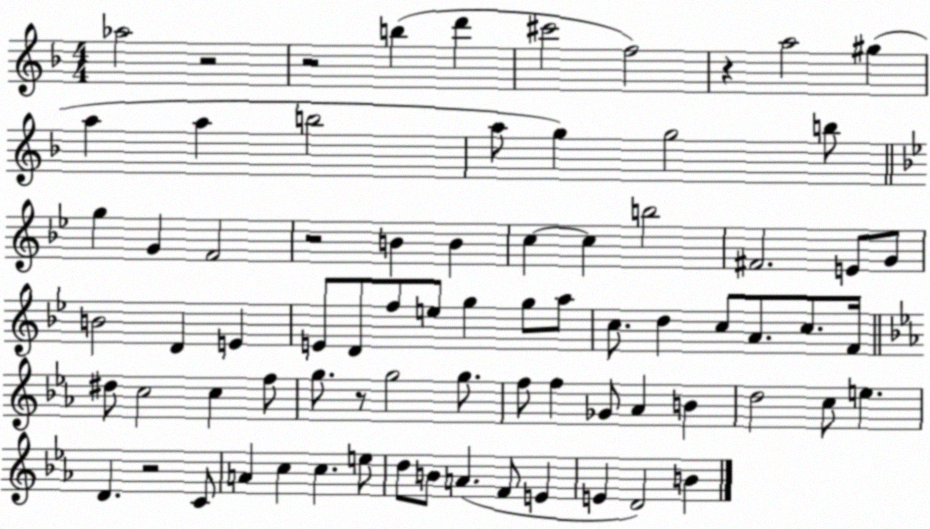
X:1
T:
M:4/4
L:1/8
K:F
_a4 z4 | z4 (=b2 d'2 | ^c'4 f4) | z2 a4 (^g2 |
a2 a2 =b4 | a g2) g4 =b ||
K:Bb
g2 G2 F4 | z4 =B2 =B2 | c2- c2 =b4 | ^F6 =E G |
=B4 D2 =E2 | =E D f =e g2 g a | c3/2 d2 c A3/2 c3/2 F/2 ||
K:Eb
^d c4 c2 f | g3/2 z g4 g3/2 | f f2 _G A2 =B2 | d4 c =e3 |
D3 z4 C | =A2 c2 c3 =e | d =B (=A3 F =E2 | =E2 D4) =B2 |]